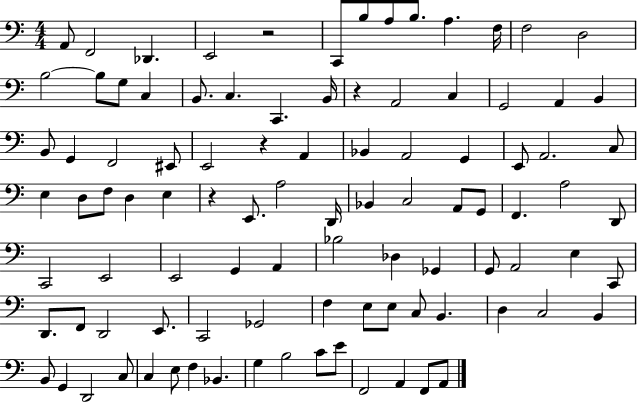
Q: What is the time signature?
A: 4/4